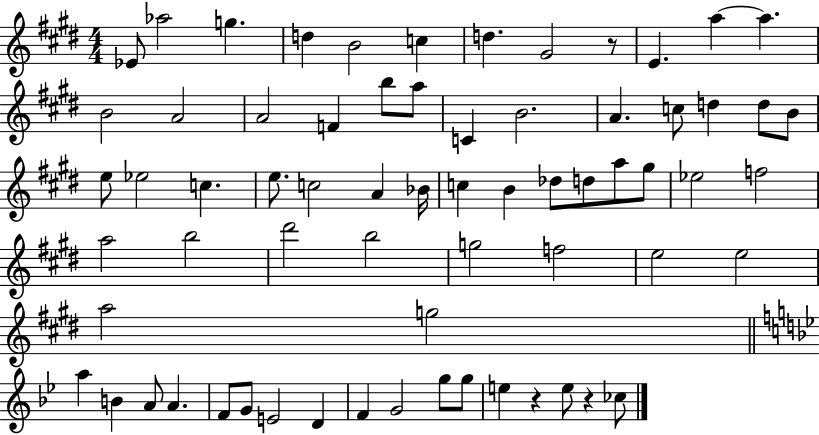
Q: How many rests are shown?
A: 3